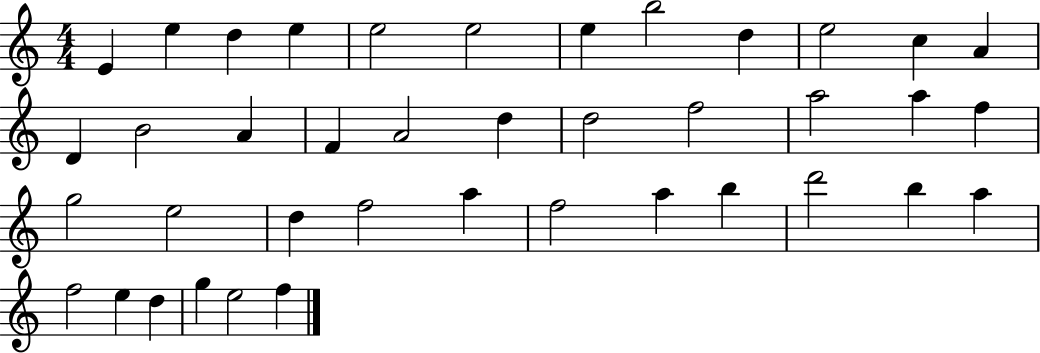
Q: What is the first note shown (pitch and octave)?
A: E4